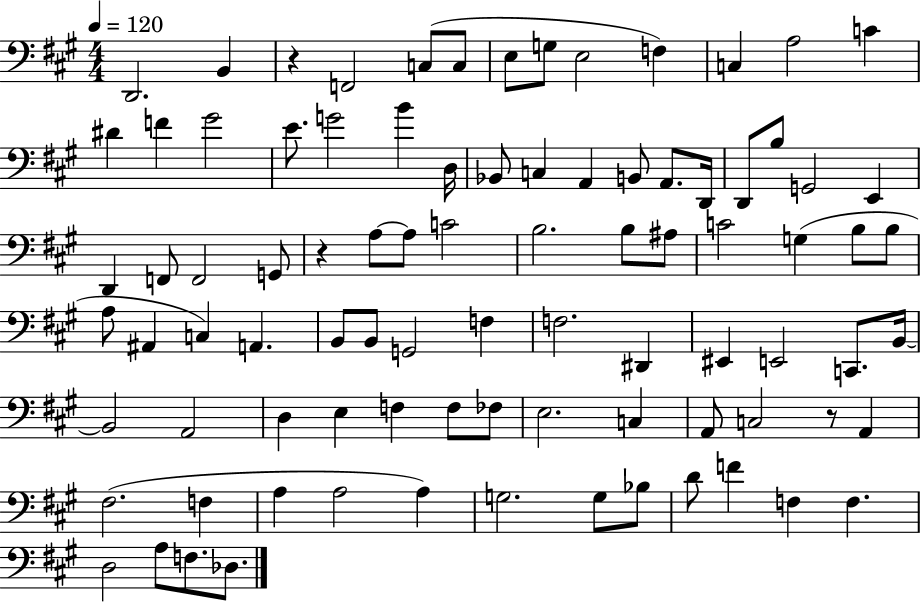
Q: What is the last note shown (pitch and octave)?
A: Db3